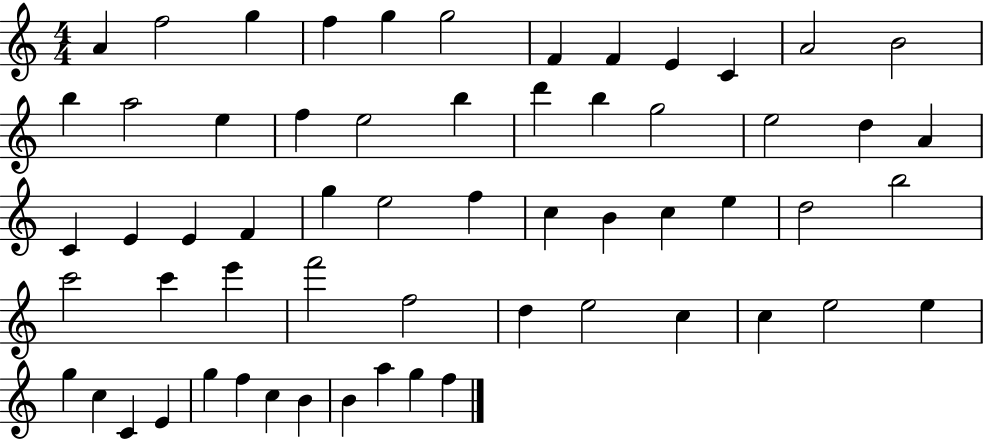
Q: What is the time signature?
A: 4/4